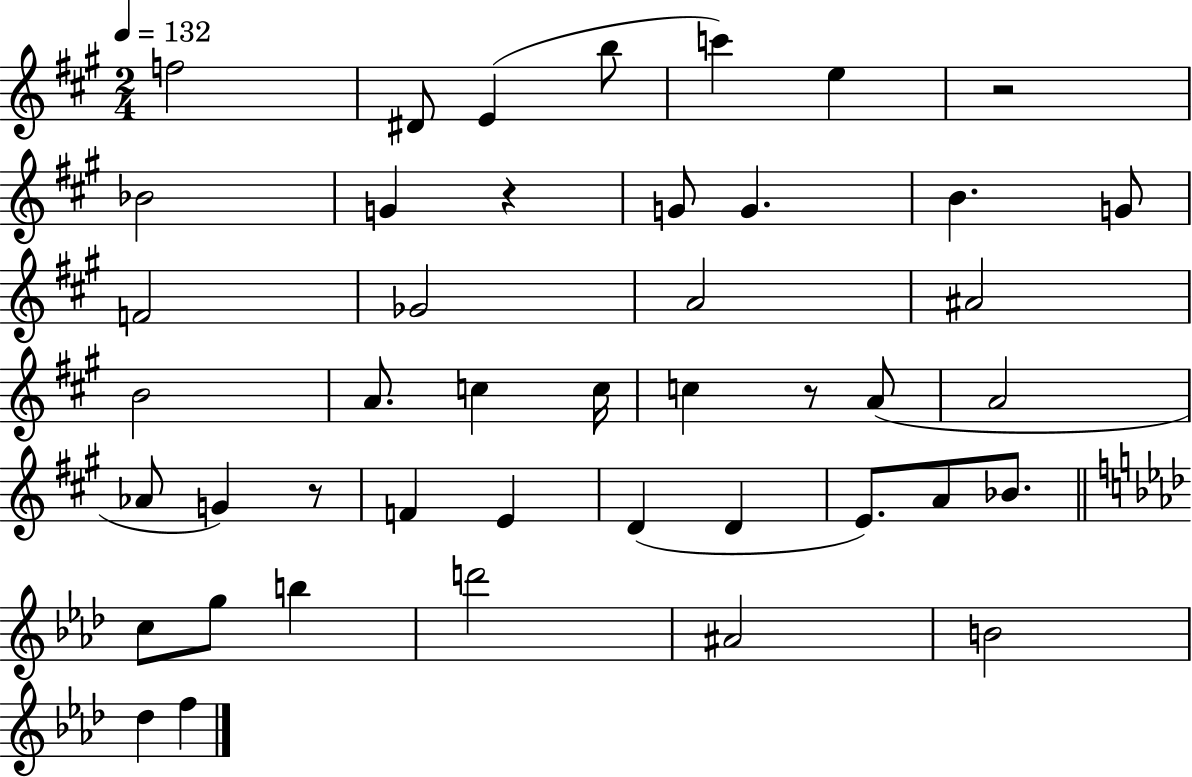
{
  \clef treble
  \numericTimeSignature
  \time 2/4
  \key a \major
  \tempo 4 = 132
  f''2 | dis'8 e'4( b''8 | c'''4) e''4 | r2 | \break bes'2 | g'4 r4 | g'8 g'4. | b'4. g'8 | \break f'2 | ges'2 | a'2 | ais'2 | \break b'2 | a'8. c''4 c''16 | c''4 r8 a'8( | a'2 | \break aes'8 g'4) r8 | f'4 e'4 | d'4( d'4 | e'8.) a'8 bes'8. | \break \bar "||" \break \key f \minor c''8 g''8 b''4 | d'''2 | ais'2 | b'2 | \break des''4 f''4 | \bar "|."
}